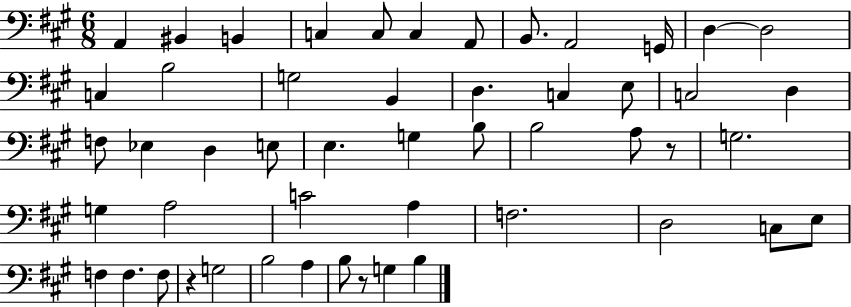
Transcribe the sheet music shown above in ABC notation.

X:1
T:
M:6/8
L:1/8
K:A clef=bass
A,,2 ^B,,2 =B,,2 | =C,2 =C, =C,2 A,, | B,,3/2 A,,4 =G,,/2 | D,2- D,4 |
=C,2 B,4 | =G,4 B,,2 | D,3 =C,2 E, | =C,4 D,2 |
=F, _E,2 D,2 =E, | E,3 =G,2 B, | B,4 A, z | =G,6 |
=G,2 A,4 | =C4 A,2 | =F,6 | D,4 =C, E, |
=F,2 =F,3 =F, | z2 =G,4 | B,4 A,2 | B, z =G,2 B,2 |]